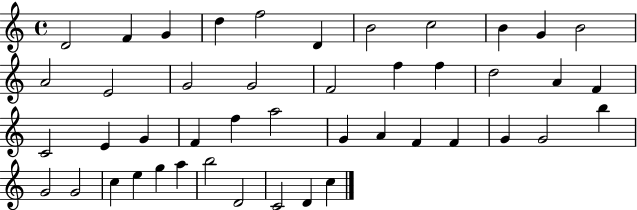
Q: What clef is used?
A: treble